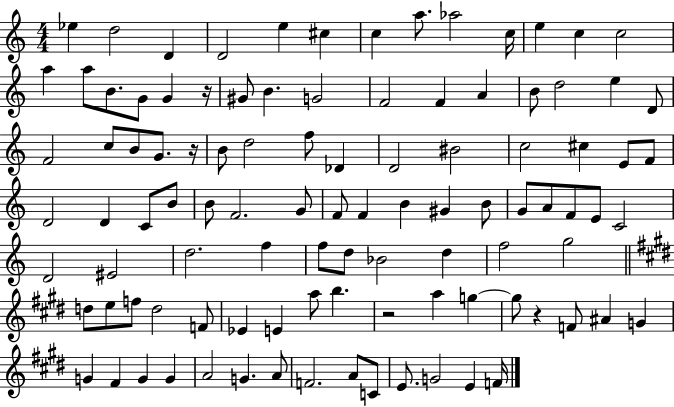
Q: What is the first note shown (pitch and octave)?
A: Eb5